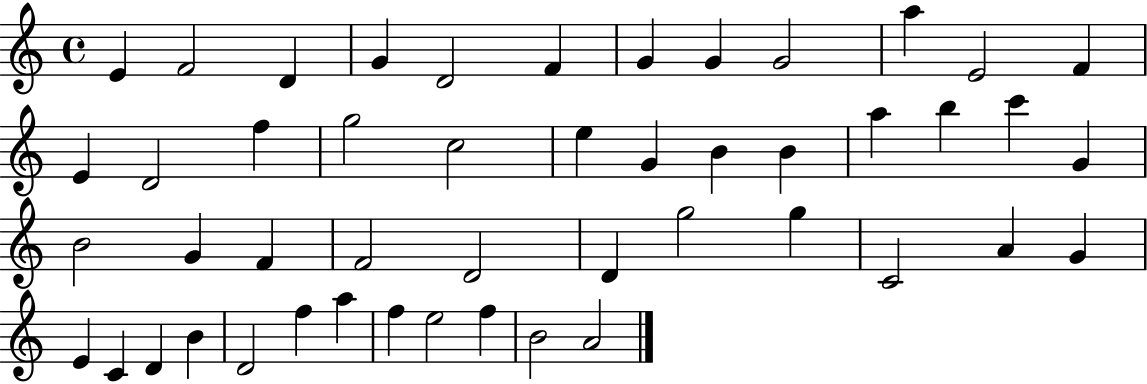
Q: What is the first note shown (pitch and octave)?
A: E4